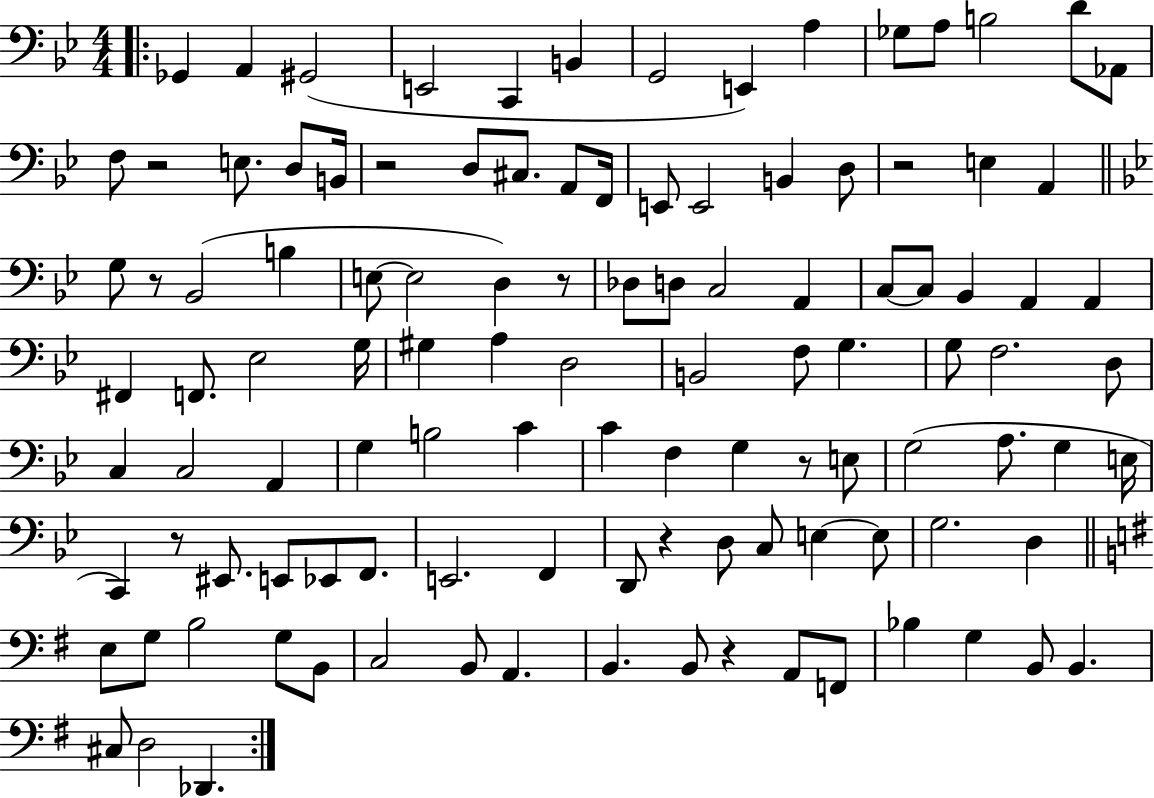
Gb2/q A2/q G#2/h E2/h C2/q B2/q G2/h E2/q A3/q Gb3/e A3/e B3/h D4/e Ab2/e F3/e R/h E3/e. D3/e B2/s R/h D3/e C#3/e. A2/e F2/s E2/e E2/h B2/q D3/e R/h E3/q A2/q G3/e R/e Bb2/h B3/q E3/e E3/h D3/q R/e Db3/e D3/e C3/h A2/q C3/e C3/e Bb2/q A2/q A2/q F#2/q F2/e. Eb3/h G3/s G#3/q A3/q D3/h B2/h F3/e G3/q. G3/e F3/h. D3/e C3/q C3/h A2/q G3/q B3/h C4/q C4/q F3/q G3/q R/e E3/e G3/h A3/e. G3/q E3/s C2/q R/e E#2/e. E2/e Eb2/e F2/e. E2/h. F2/q D2/e R/q D3/e C3/e E3/q E3/e G3/h. D3/q E3/e G3/e B3/h G3/e B2/e C3/h B2/e A2/q. B2/q. B2/e R/q A2/e F2/e Bb3/q G3/q B2/e B2/q. C#3/e D3/h Db2/q.